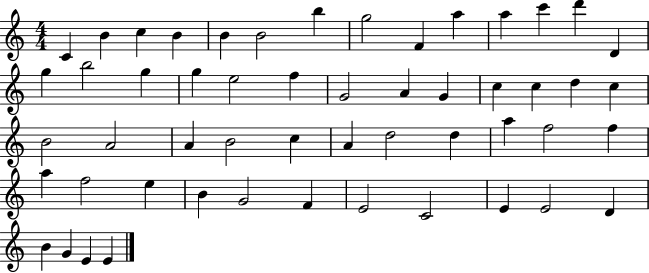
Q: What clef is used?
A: treble